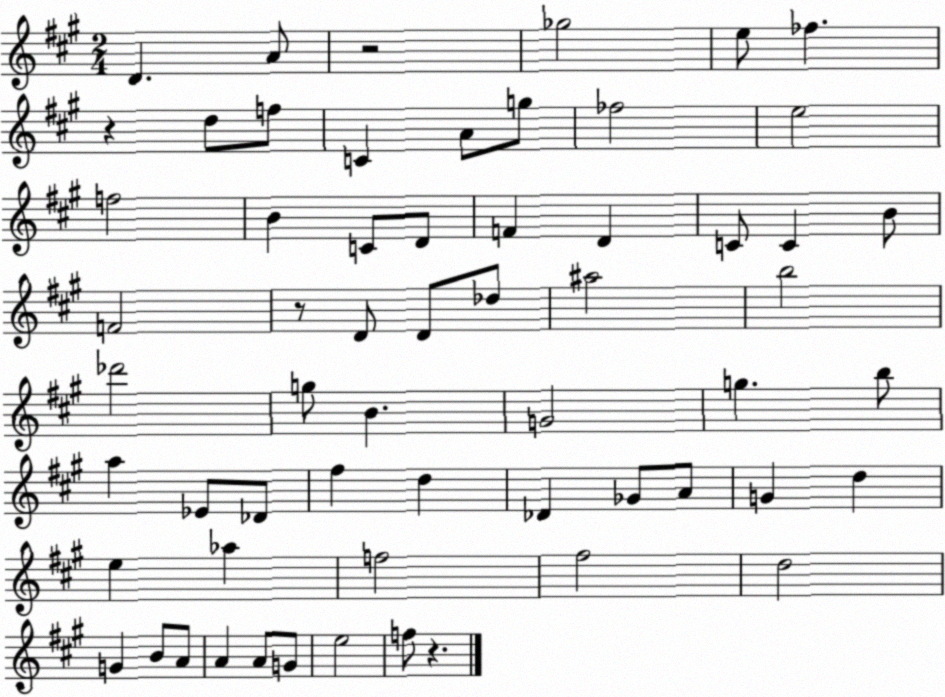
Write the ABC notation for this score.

X:1
T:
M:2/4
L:1/8
K:A
D3 A | z4 | _g4 | e _f3 |
z2 d =f | =C2 A =g | _f4 | e4 |
=f4 | B2 =C D | =F2 D2 | =C =C2 B |
=F4 | z D D _d | ^a4 | b4 |
_d'4 | =g B3 | =G4 | =g3 b |
a2 _E _D | f2 d2 | _D2 _G A | =G2 d2 |
e2 _a2 | =f4 | f4 | d4 |
=G2 B A | A2 A =G | e4 | =f z3 |]